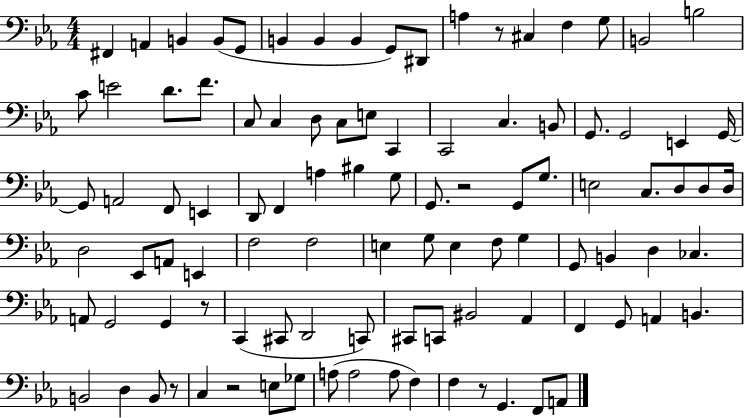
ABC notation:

X:1
T:
M:4/4
L:1/8
K:Eb clef=bass
^F,,2 =A,,2 =B,,2 (=B,, G,, | =B,,2 =B,,2 =B,,2 G,,) ^D,, | =A,2 z ^C,2 F,2 G, | =B,,4 =B,4 |
C =E4 D3/2 F3/2 | C, C,2 D, C, =E, C,,2 | C,,4 C,3 =B,, | G,,3/2 G,,4 =E,,2 G,,/2- |
G,, =A,,4 F,, =E,,2 | D,, F,,2 =A,2 ^B,2 G, | G,,3/2 z4 G,, G,3/2 | =E,4 C,3/2 D, D, D,/2 |
D,4 E,, =A,, =E,,2 | F,4 F,4 | =E,2 G, =E,2 F, G,2 | G,, =B,,2 D,2 _C,3 |
=A,, G,,4 G,,2 z | (C,,2 ^C,, D,,4 =C,,) | ^C,, =C,, ^B,,4 A,,2 | F,,2 G,, =A,,2 =B,,3 |
=B,,4 D,2 =B,, z | C,2 z4 =E, _G, | (=A, =A,4 =A, F,2) | F,2 z G,,3 F,, =A,, |]